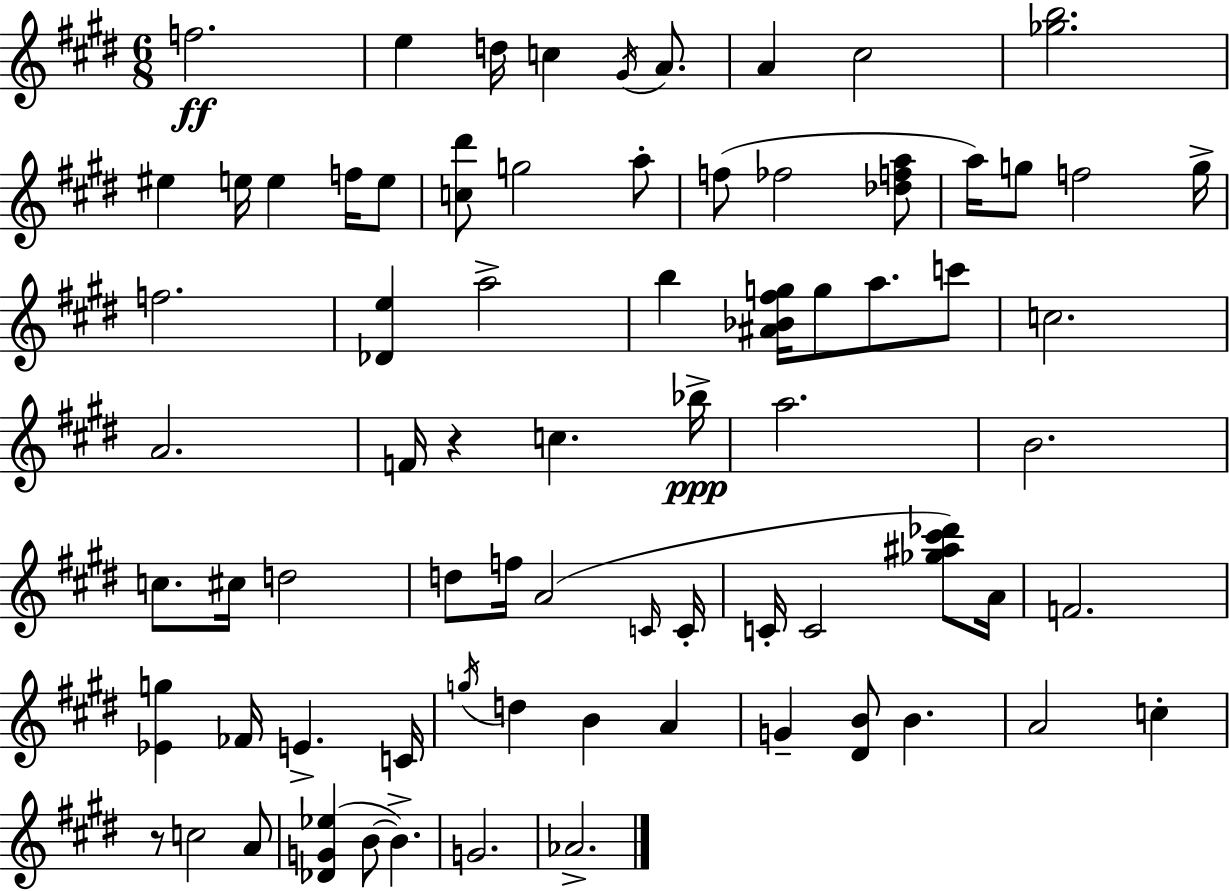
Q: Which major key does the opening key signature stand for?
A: E major